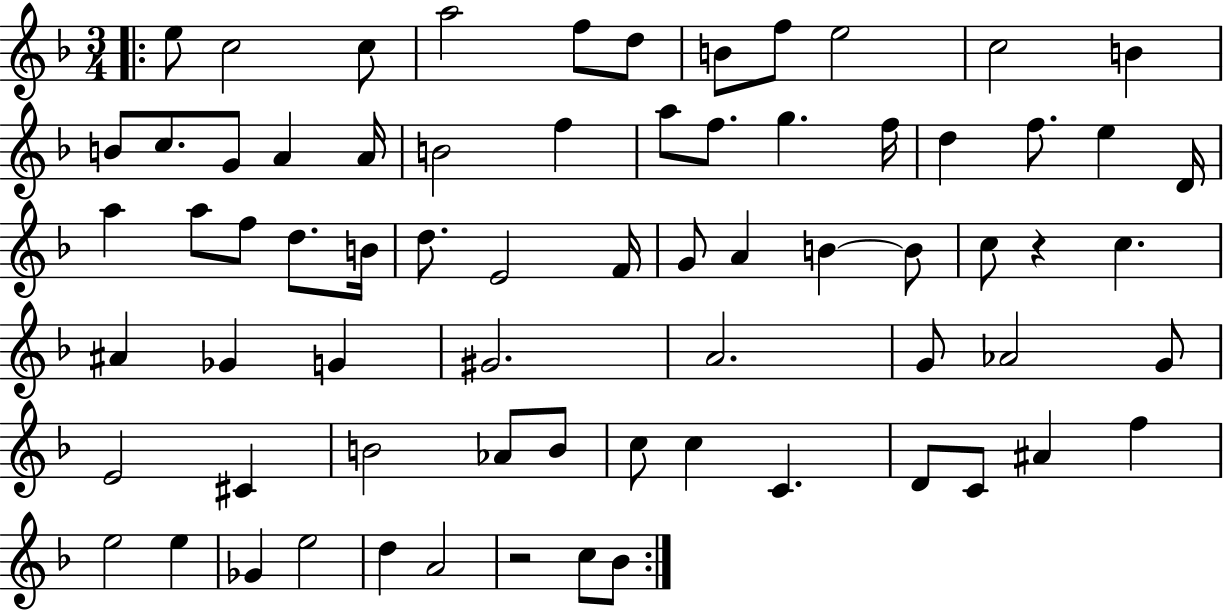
E5/e C5/h C5/e A5/h F5/e D5/e B4/e F5/e E5/h C5/h B4/q B4/e C5/e. G4/e A4/q A4/s B4/h F5/q A5/e F5/e. G5/q. F5/s D5/q F5/e. E5/q D4/s A5/q A5/e F5/e D5/e. B4/s D5/e. E4/h F4/s G4/e A4/q B4/q B4/e C5/e R/q C5/q. A#4/q Gb4/q G4/q G#4/h. A4/h. G4/e Ab4/h G4/e E4/h C#4/q B4/h Ab4/e B4/e C5/e C5/q C4/q. D4/e C4/e A#4/q F5/q E5/h E5/q Gb4/q E5/h D5/q A4/h R/h C5/e Bb4/e